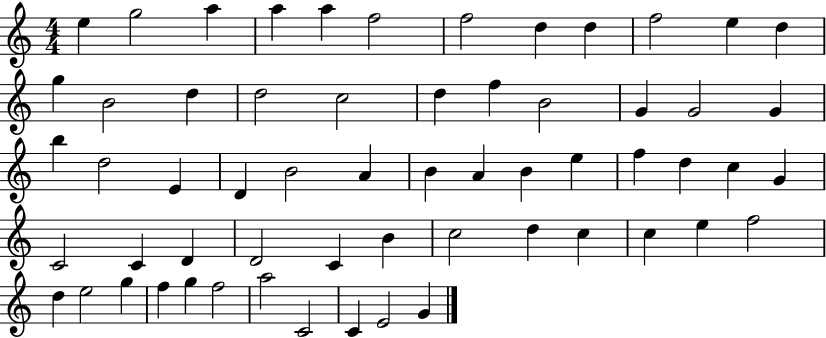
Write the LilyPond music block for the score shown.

{
  \clef treble
  \numericTimeSignature
  \time 4/4
  \key c \major
  e''4 g''2 a''4 | a''4 a''4 f''2 | f''2 d''4 d''4 | f''2 e''4 d''4 | \break g''4 b'2 d''4 | d''2 c''2 | d''4 f''4 b'2 | g'4 g'2 g'4 | \break b''4 d''2 e'4 | d'4 b'2 a'4 | b'4 a'4 b'4 e''4 | f''4 d''4 c''4 g'4 | \break c'2 c'4 d'4 | d'2 c'4 b'4 | c''2 d''4 c''4 | c''4 e''4 f''2 | \break d''4 e''2 g''4 | f''4 g''4 f''2 | a''2 c'2 | c'4 e'2 g'4 | \break \bar "|."
}